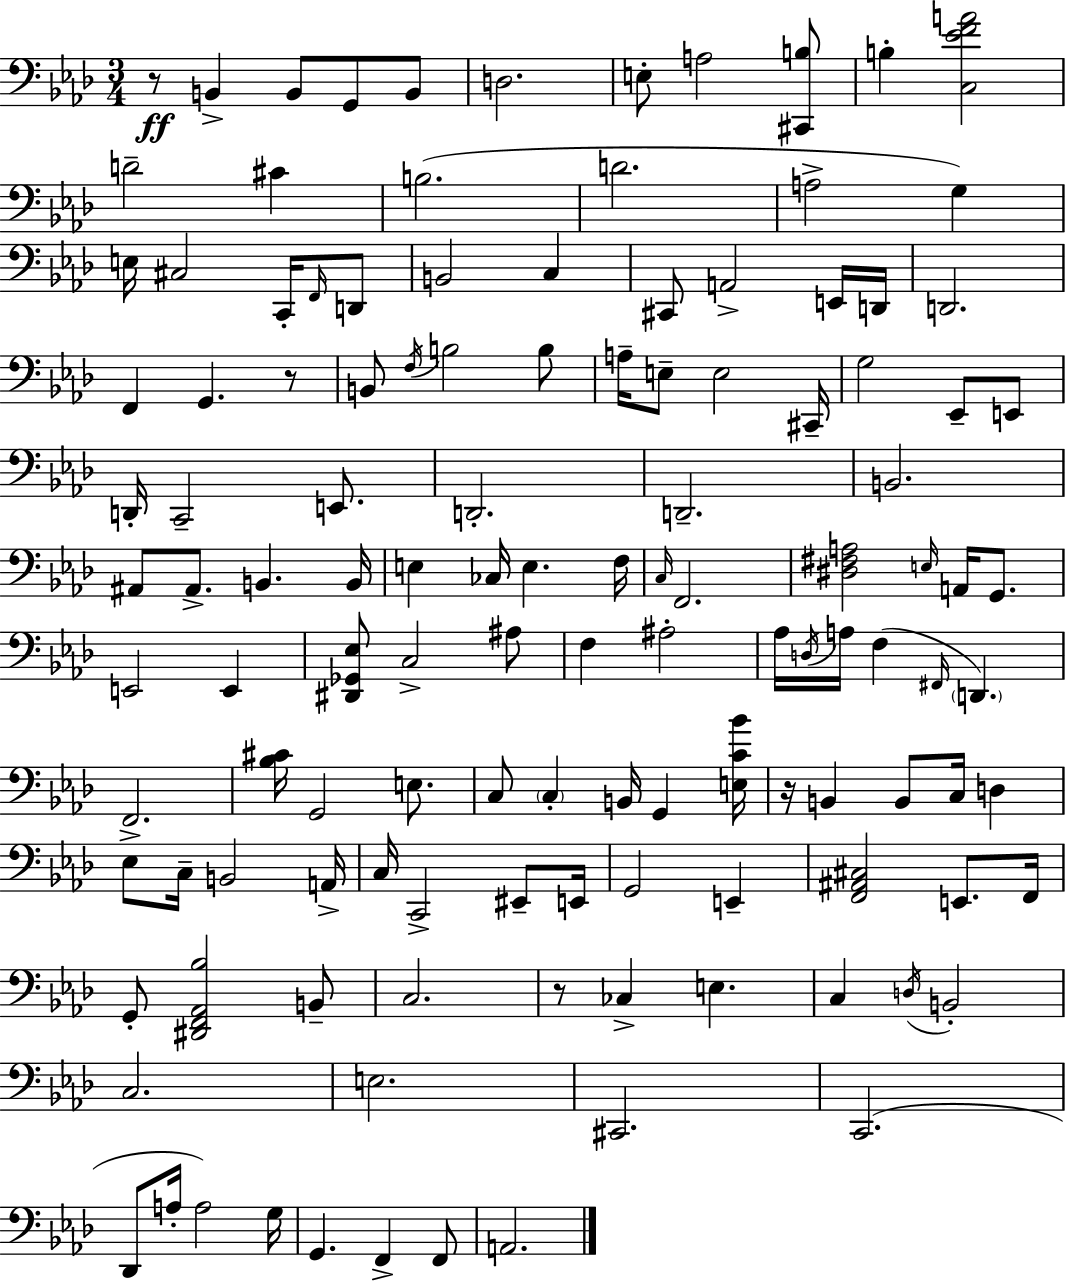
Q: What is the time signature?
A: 3/4